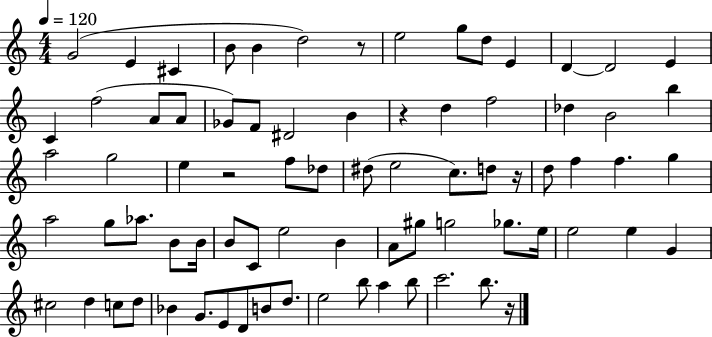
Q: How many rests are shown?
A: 5